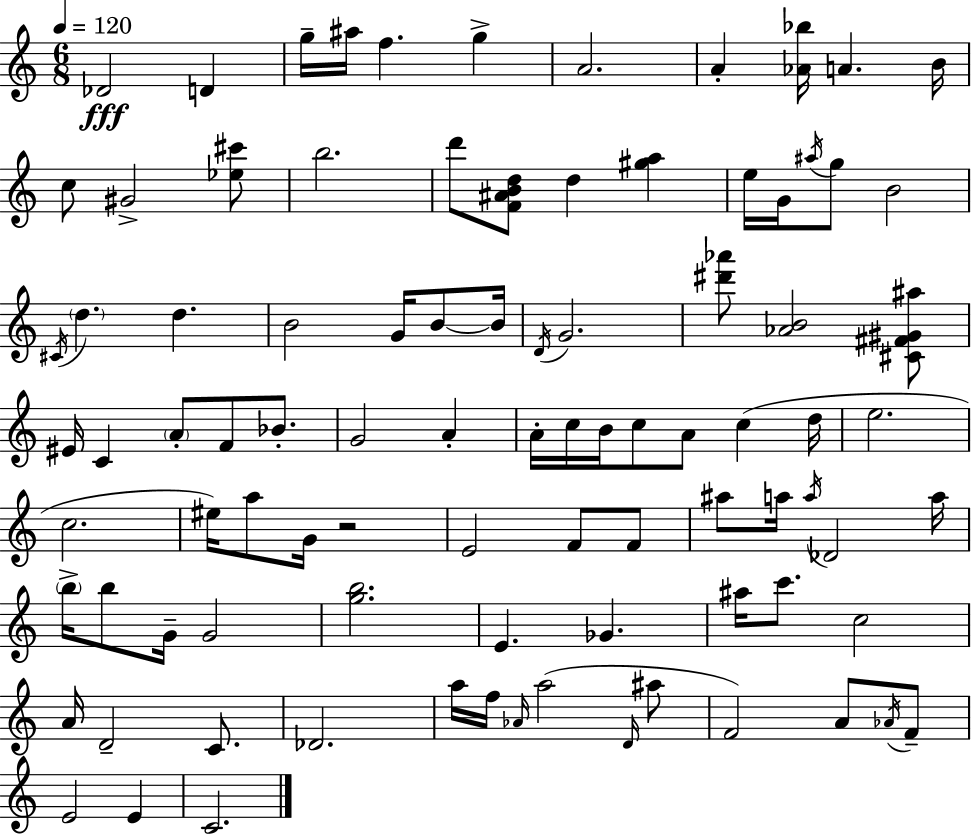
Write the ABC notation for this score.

X:1
T:
M:6/8
L:1/8
Q:1/4=120
K:C
!fff!_D4 =D2 | !tenuto!g/2 ^a/2 f3 !accent!g2 | A6 | .A2 [_A_b]/2 =A3 =B/2 |
c !accent!^G4 [_e^c'] | b6 | d' [F^ABd] d2 [^g=a]2 | e/2 G/2 {/^a/2} g B4 |
{/^C/2} d3 d3 | B4 G/2 B- B/2 | {/D/2} G6 | [^d'_a'] [_AB]4 [^C^F^G^a] |
^E/2 C2 .A F ._B3/2 | G4 .A2 | .A/2 c/2 B/2 c A (c2 d/2 | e6 |
c6 | ^e/2) a G/2 z4 | E4 F F | ^a =a/2 {/=a/2} _D4 =a/2 |
!accent!b/2 b !tenuto!G/2 G4 | [gb]6 | E3 _G3 | ^a/2 c'3/2 c4 |
A/2 !tenuto!D4 C3/2 | _D6 | a/2 f/2 {_A/2} (=a4 {D/2} ^a | F4) A {/_A/2} !tenuto!F |
E4 E2 | C6 |]